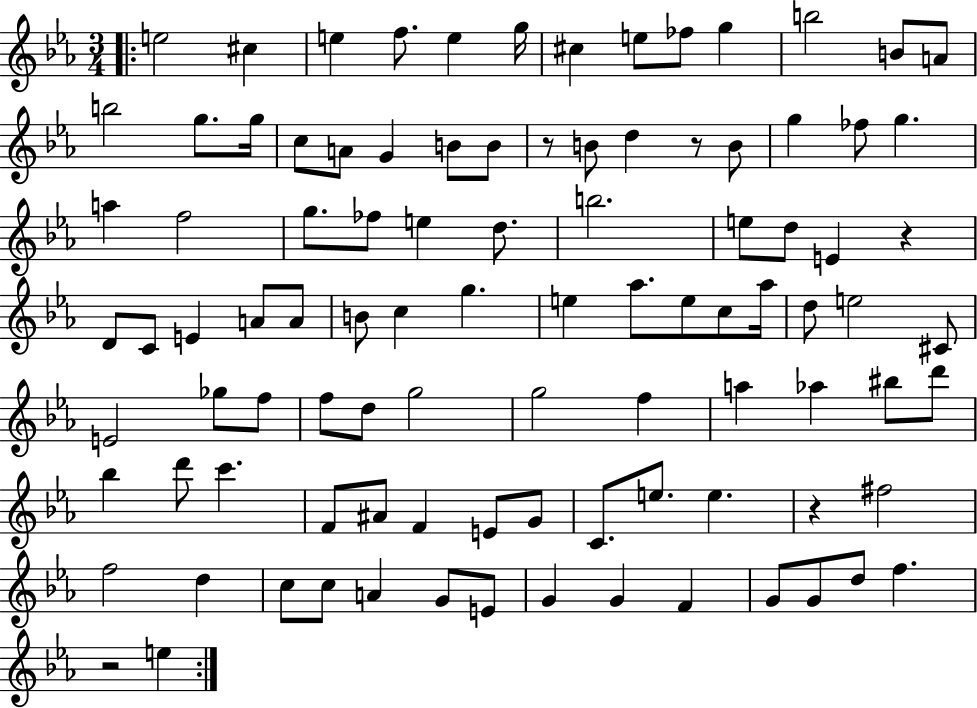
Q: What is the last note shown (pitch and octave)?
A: E5